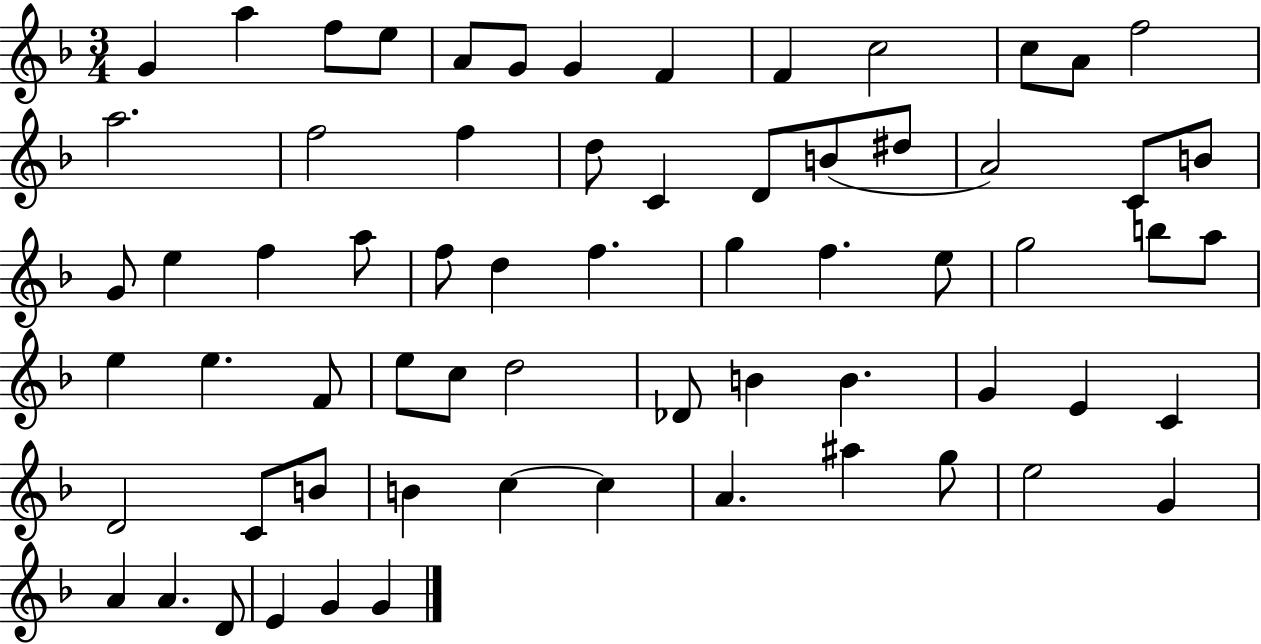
G4/q A5/q F5/e E5/e A4/e G4/e G4/q F4/q F4/q C5/h C5/e A4/e F5/h A5/h. F5/h F5/q D5/e C4/q D4/e B4/e D#5/e A4/h C4/e B4/e G4/e E5/q F5/q A5/e F5/e D5/q F5/q. G5/q F5/q. E5/e G5/h B5/e A5/e E5/q E5/q. F4/e E5/e C5/e D5/h Db4/e B4/q B4/q. G4/q E4/q C4/q D4/h C4/e B4/e B4/q C5/q C5/q A4/q. A#5/q G5/e E5/h G4/q A4/q A4/q. D4/e E4/q G4/q G4/q